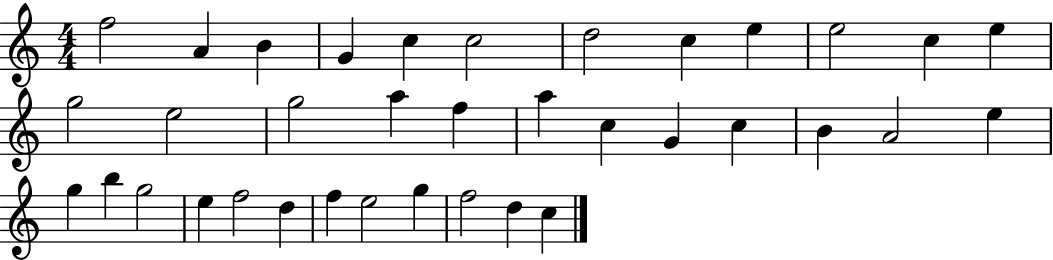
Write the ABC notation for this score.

X:1
T:
M:4/4
L:1/8
K:C
f4 A2 B2 | G2 c2 c4 | d4 c2 e2 | e4 c2 e2 |
g4 e4 | g4 a2 f2 | a2 c2 G2 c2 | B2 A4 e2 |
g2 b2 g4 | e2 f4 d2 | f2 e4 g2 | f4 d2 c2 |]